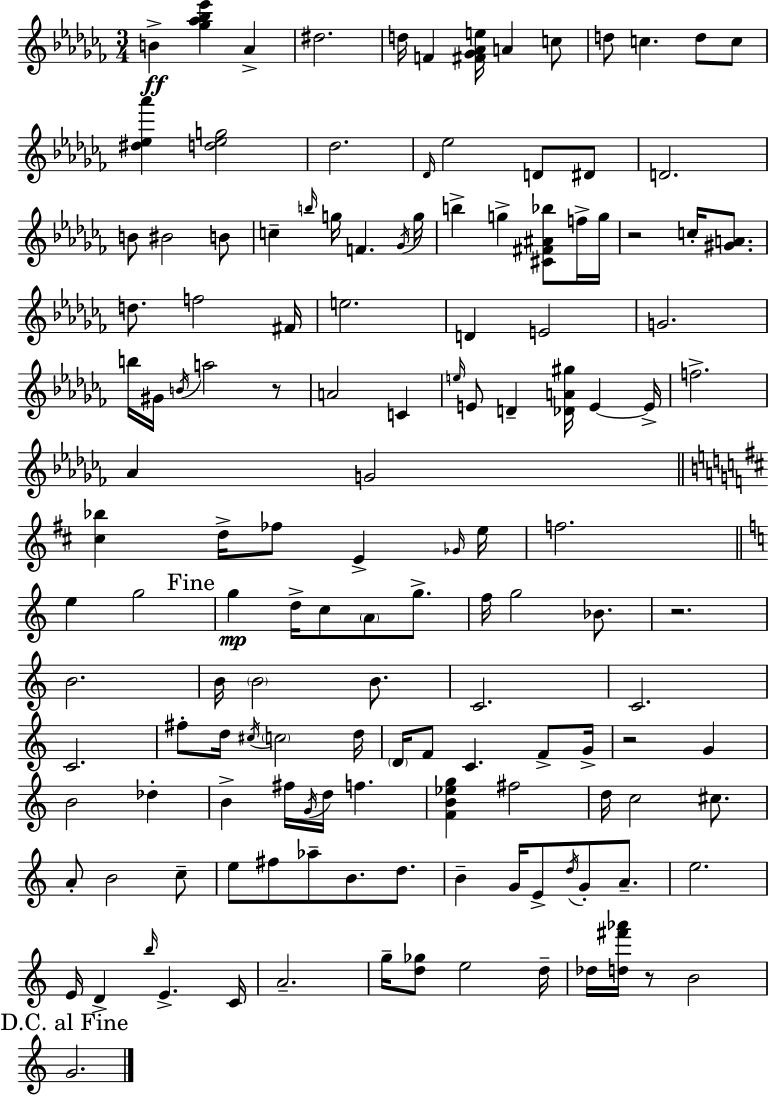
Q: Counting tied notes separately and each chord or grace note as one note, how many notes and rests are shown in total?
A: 140